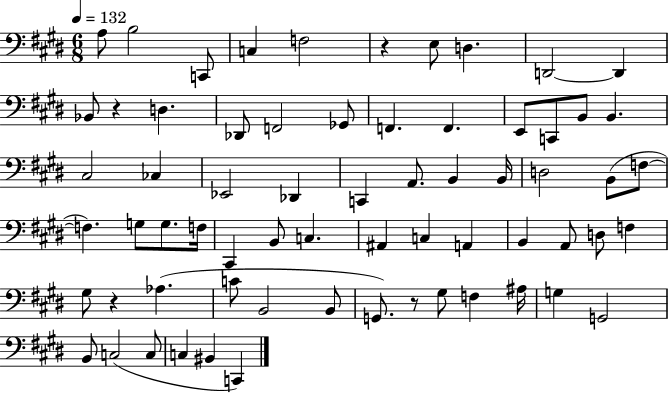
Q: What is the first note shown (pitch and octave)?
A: A3